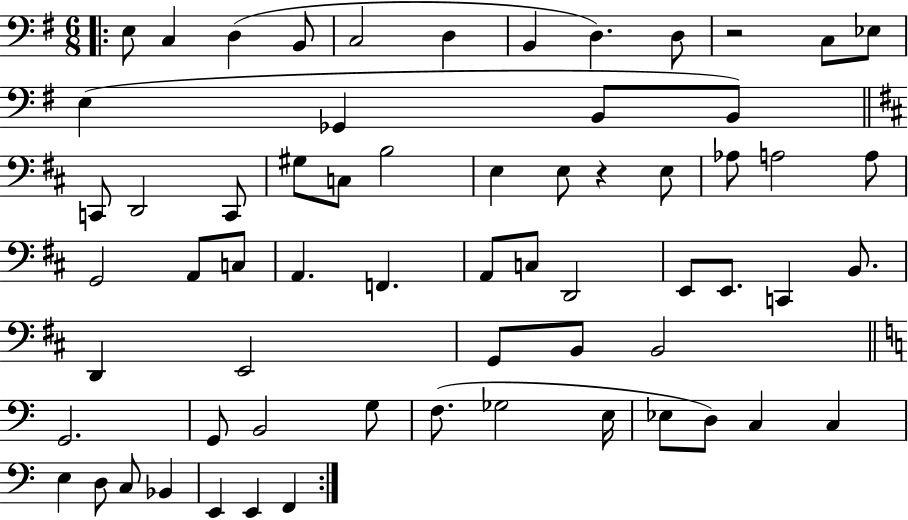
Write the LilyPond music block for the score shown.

{
  \clef bass
  \numericTimeSignature
  \time 6/8
  \key g \major
  \repeat volta 2 { \bar ".|:" e8 c4 d4( b,8 | c2 d4 | b,4 d4.) d8 | r2 c8 ees8 | \break e4( ges,4 b,8 b,8) | \bar "||" \break \key d \major c,8 d,2 c,8 | gis8 c8 b2 | e4 e8 r4 e8 | aes8 a2 a8 | \break g,2 a,8 c8 | a,4. f,4. | a,8 c8 d,2 | e,8 e,8. c,4 b,8. | \break d,4 e,2 | g,8 b,8 b,2 | \bar "||" \break \key a \minor g,2. | g,8 b,2 g8 | f8.( ges2 e16 | ees8 d8) c4 c4 | \break e4 d8 c8 bes,4 | e,4 e,4 f,4 | }
}